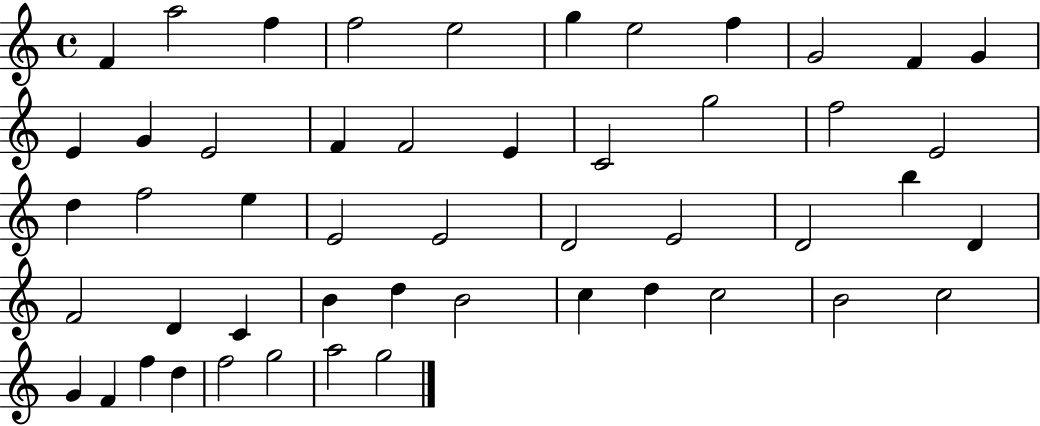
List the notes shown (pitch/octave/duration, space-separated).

F4/q A5/h F5/q F5/h E5/h G5/q E5/h F5/q G4/h F4/q G4/q E4/q G4/q E4/h F4/q F4/h E4/q C4/h G5/h F5/h E4/h D5/q F5/h E5/q E4/h E4/h D4/h E4/h D4/h B5/q D4/q F4/h D4/q C4/q B4/q D5/q B4/h C5/q D5/q C5/h B4/h C5/h G4/q F4/q F5/q D5/q F5/h G5/h A5/h G5/h